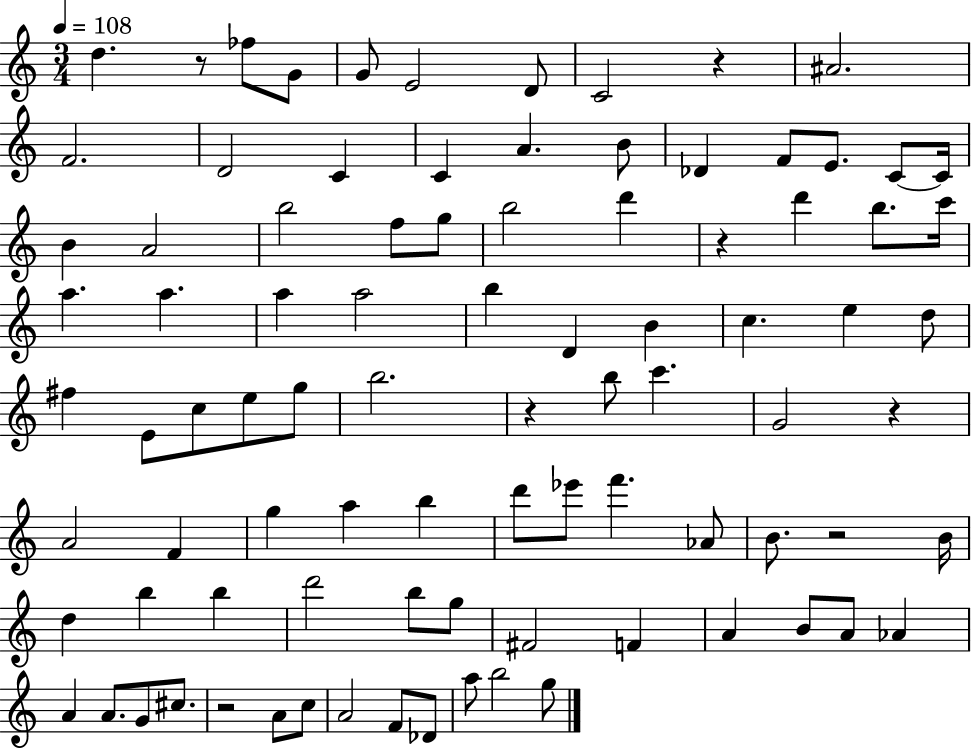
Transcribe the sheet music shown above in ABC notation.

X:1
T:
M:3/4
L:1/8
Q:1/4=108
K:C
d3 z _f G | G E4 D | C4 z2 | ^A6 |
F6 | D4 C2 | C2 A3 B | _D2 F E3/2 C- C/2 |
B2 A4 | b4 f g | b4 d'2 | z2 d'2 b3/2 c'/2 |
a3 a3 | a2 a4 | b2 D2 B2 | c3 e2 d |
^f2 E c e g | b6 | z2 b c'3 | G4 z2 |
A4 F2 | g2 a2 b2 | d' _e' f'3 _A | B3/2 z4 B/2 |
d2 b2 b2 | d'4 b g | ^F4 =F2 | A2 B A _A2 |
A2 A3/2 G ^c3/2 | z4 A c | A4 F _D | a b4 g |]